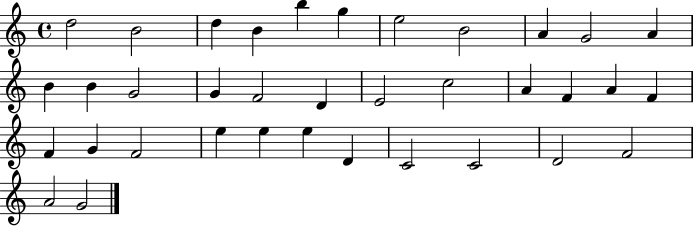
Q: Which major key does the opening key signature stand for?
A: C major